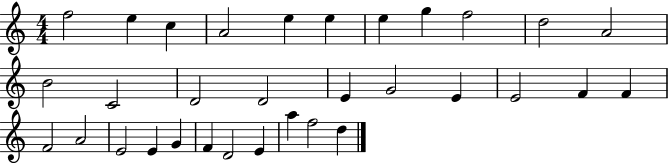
F5/h E5/q C5/q A4/h E5/q E5/q E5/q G5/q F5/h D5/h A4/h B4/h C4/h D4/h D4/h E4/q G4/h E4/q E4/h F4/q F4/q F4/h A4/h E4/h E4/q G4/q F4/q D4/h E4/q A5/q F5/h D5/q